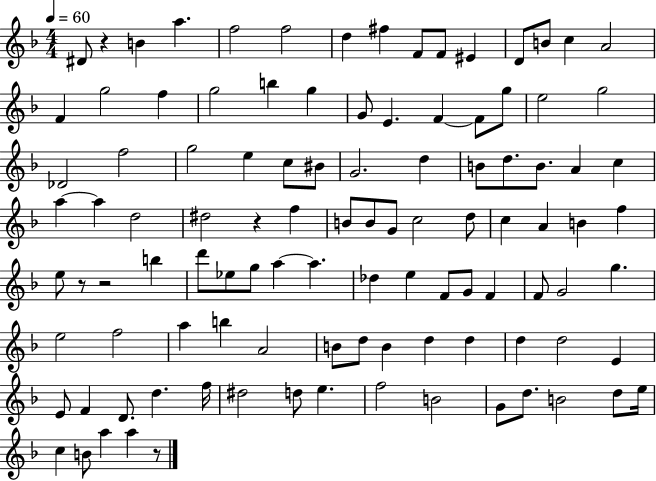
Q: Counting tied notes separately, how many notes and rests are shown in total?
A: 106